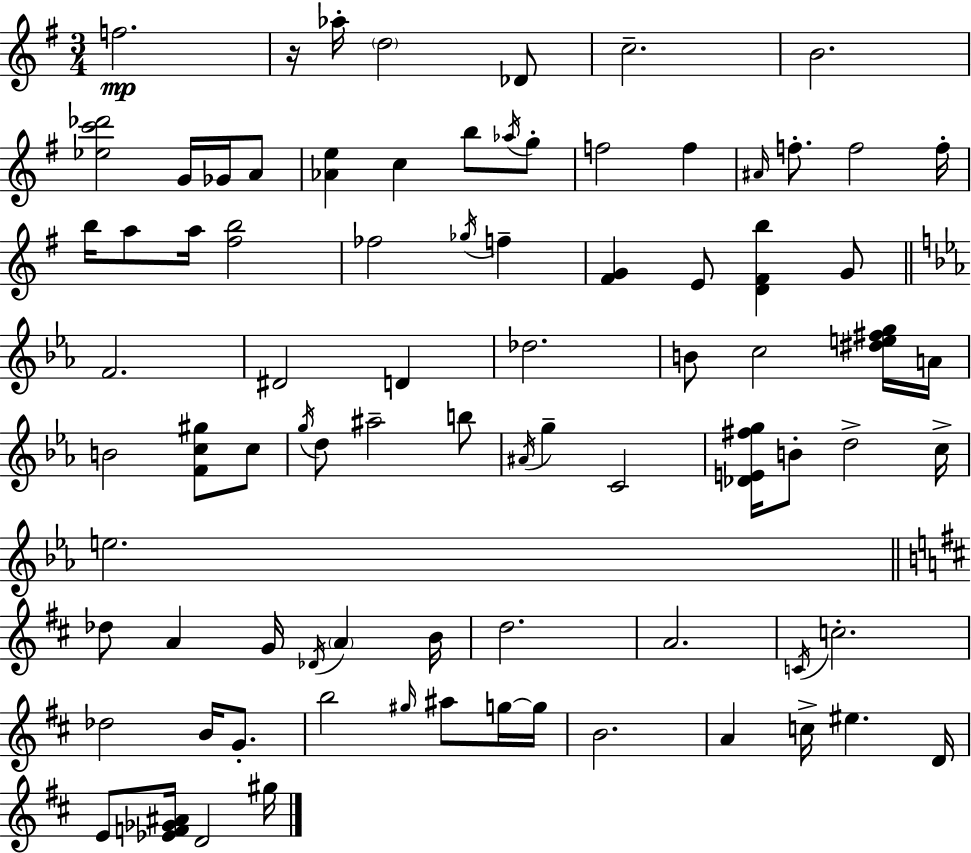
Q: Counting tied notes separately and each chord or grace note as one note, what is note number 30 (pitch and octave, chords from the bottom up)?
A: E4